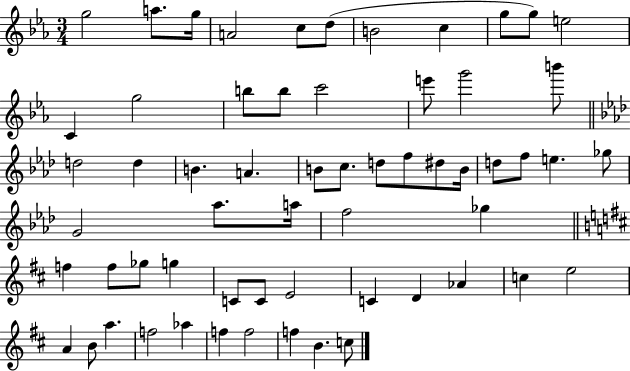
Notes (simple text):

G5/h A5/e. G5/s A4/h C5/e D5/e B4/h C5/q G5/e G5/e E5/h C4/q G5/h B5/e B5/e C6/h E6/e G6/h B6/e D5/h D5/q B4/q. A4/q. B4/e C5/e. D5/e F5/e D#5/e B4/s D5/e F5/e E5/q. Gb5/e G4/h Ab5/e. A5/s F5/h Gb5/q F5/q F5/e Gb5/e G5/q C4/e C4/e E4/h C4/q D4/q Ab4/q C5/q E5/h A4/q B4/e A5/q. F5/h Ab5/q F5/q F5/h F5/q B4/q. C5/e